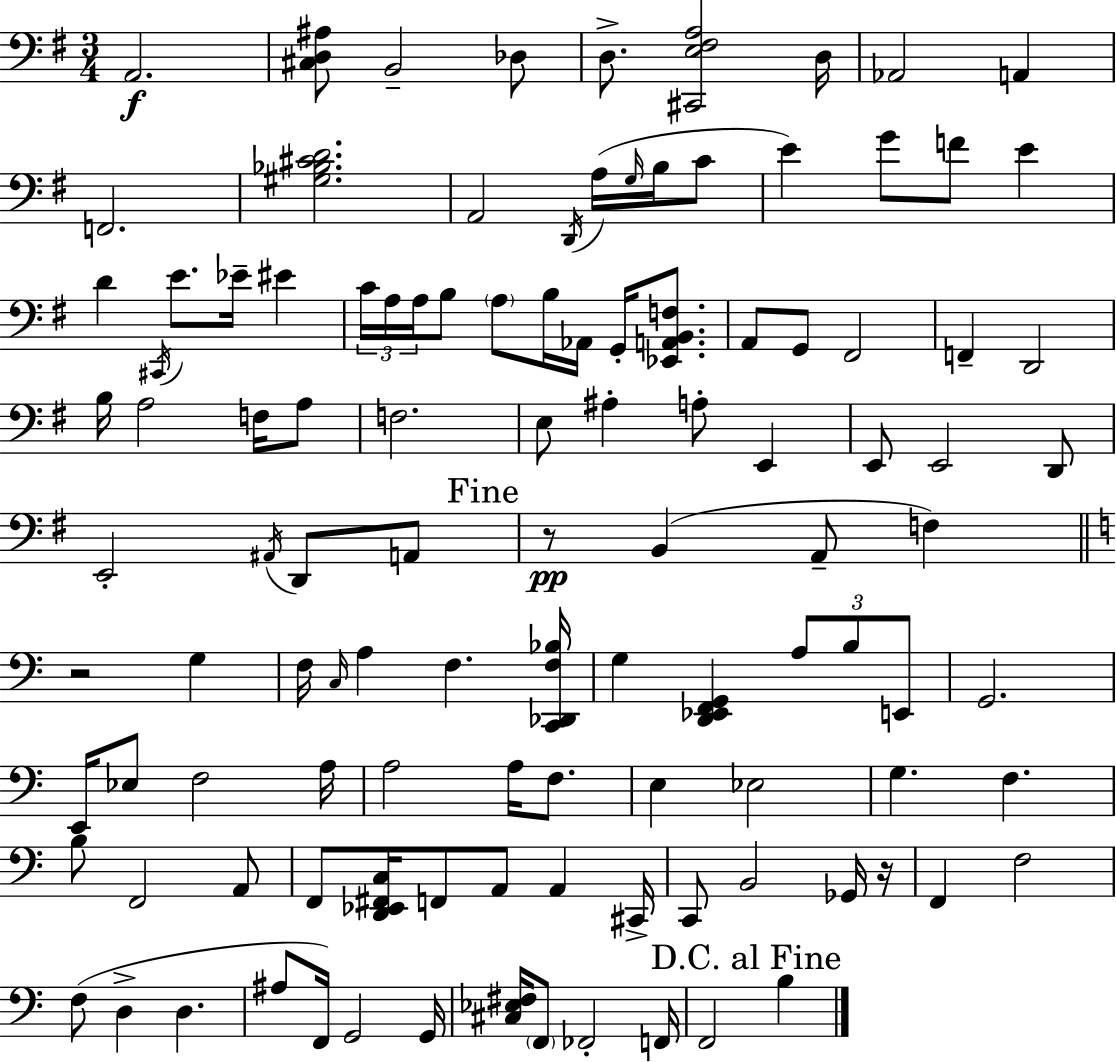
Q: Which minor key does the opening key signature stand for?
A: E minor